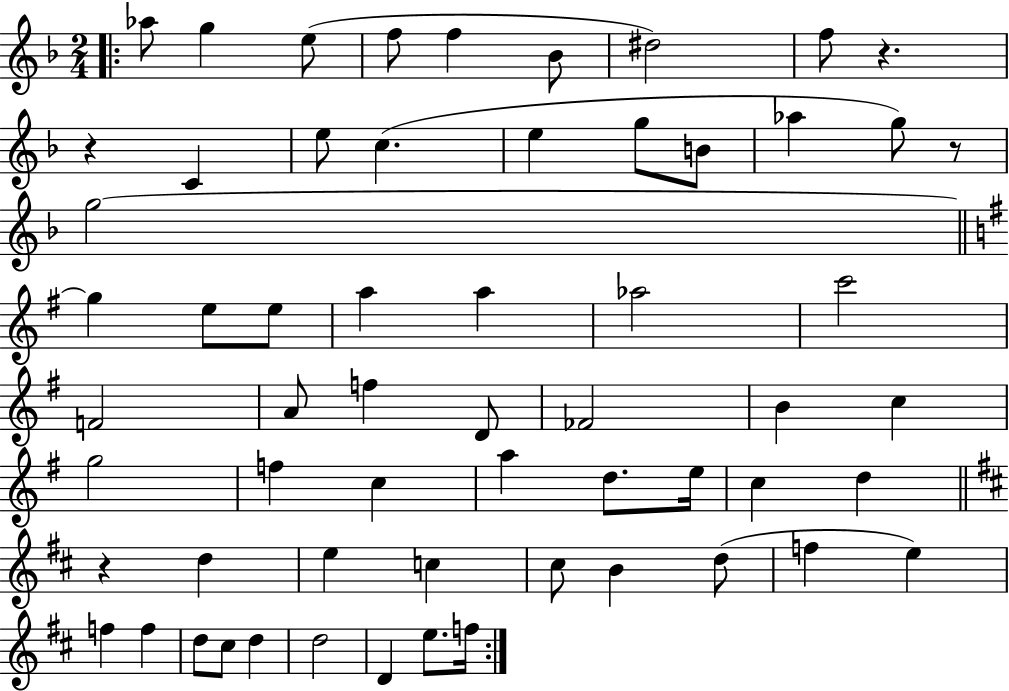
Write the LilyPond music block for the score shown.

{
  \clef treble
  \numericTimeSignature
  \time 2/4
  \key f \major
  \repeat volta 2 { \bar ".|:" aes''8 g''4 e''8( | f''8 f''4 bes'8 | dis''2) | f''8 r4. | \break r4 c'4 | e''8 c''4.( | e''4 g''8 b'8 | aes''4 g''8) r8 | \break g''2~ | \bar "||" \break \key g \major g''4 e''8 e''8 | a''4 a''4 | aes''2 | c'''2 | \break f'2 | a'8 f''4 d'8 | fes'2 | b'4 c''4 | \break g''2 | f''4 c''4 | a''4 d''8. e''16 | c''4 d''4 | \break \bar "||" \break \key d \major r4 d''4 | e''4 c''4 | cis''8 b'4 d''8( | f''4 e''4) | \break f''4 f''4 | d''8 cis''8 d''4 | d''2 | d'4 e''8. f''16 | \break }
}